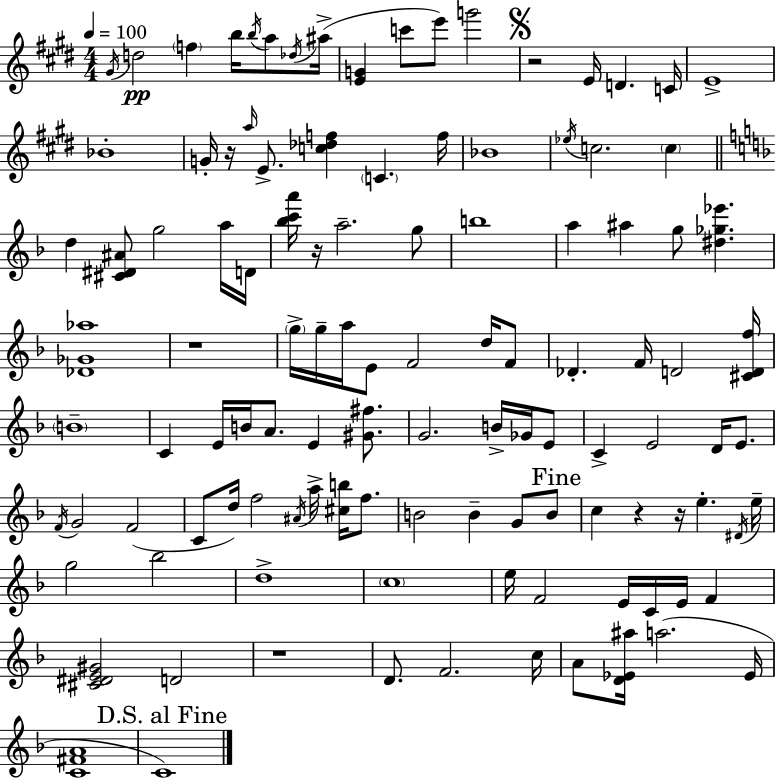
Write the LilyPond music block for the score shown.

{
  \clef treble
  \numericTimeSignature
  \time 4/4
  \key e \major
  \tempo 4 = 100
  \acciaccatura { gis'16 }\pp d''2 \parenthesize f''4 b''16 \acciaccatura { b''16 } a''8 \acciaccatura { des''16 }( ais''16-> | <e' g'>4 c'''8 e'''8) g'''2 | \mark \markup { \musicglyph "scripts.segno" } r2 e'16 d'4. c'16 | e'1-> | \break bes'1-. | g'16-. r16 \grace { a''16 } e'8.-> <c'' des'' f''>4 \parenthesize c'4. f''16 | bes'1 | \acciaccatura { ees''16 } c''2. \parenthesize c''4 | \break \bar "||" \break \key d \minor d''4 <cis' dis' ais'>8 g''2 a''16 d'16 | <bes'' c''' a'''>16 r16 a''2.-- g''8 | b''1 | a''4 ais''4 g''8 <dis'' ges'' ees'''>4. | \break <des' ges' aes''>1 | r1 | \parenthesize g''16-> g''16-- a''16 e'8 f'2 d''16 f'8 | des'4.-. f'16 d'2 <cis' d' f''>16 | \break \parenthesize b'1-- | c'4 e'16 b'16 a'8. e'4 <gis' fis''>8. | g'2. b'16-> ges'16 e'8 | c'4-> e'2 d'16 e'8. | \break \acciaccatura { f'16 } g'2 f'2( | c'8 d''16) f''2 \acciaccatura { ais'16 } a''16-> <cis'' b''>16 f''8. | b'2 b'4-- g'8 b'8 | \once \override Score.RehearsalMark.break-visibility = #begin-of-line-invisible \once \override Score.RehearsalMark.self-alignment-X = #RIGHT \mark "Fine" c''4 r4 r16 e''4.-. \acciaccatura { dis'16 } e''16-- | \break g''2 bes''2 | d''1-> | \parenthesize c''1 | e''16 f'2 e'16 c'16 e'16 f'4 | \break <cis' dis' e' gis'>2 d'2 | r1 | d'8. f'2. c''16 | a'8 <d' ees' ais''>16 a''2.( ees'16 | \break <c' fis' a'>1 | c'1) | \once \override Score.RehearsalMark.break-visibility = #begin-of-line-invisible \once \override Score.RehearsalMark.self-alignment-X = #RIGHT \mark "D.S. al Fine" \bar "|."
}